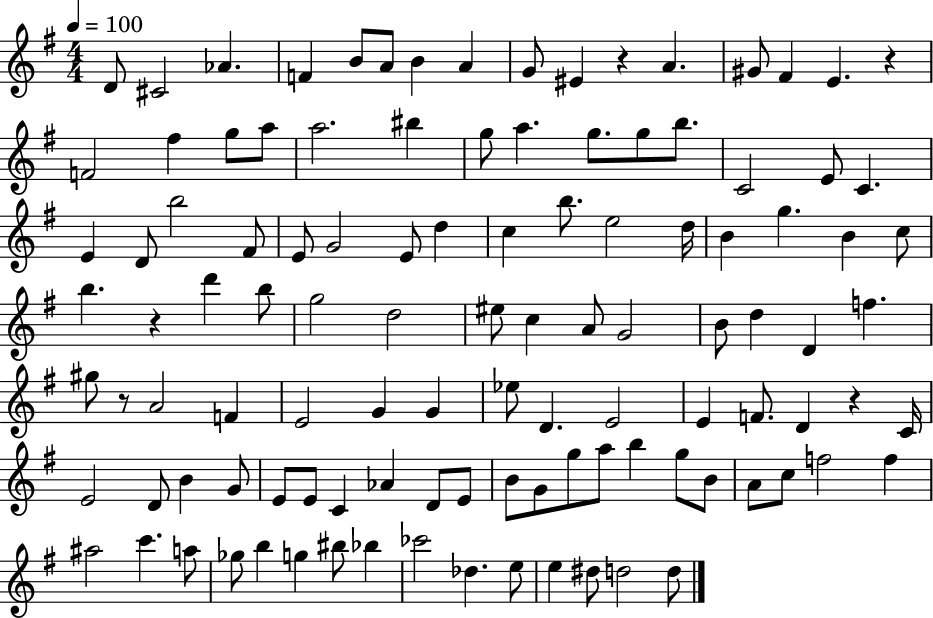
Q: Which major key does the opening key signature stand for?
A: G major